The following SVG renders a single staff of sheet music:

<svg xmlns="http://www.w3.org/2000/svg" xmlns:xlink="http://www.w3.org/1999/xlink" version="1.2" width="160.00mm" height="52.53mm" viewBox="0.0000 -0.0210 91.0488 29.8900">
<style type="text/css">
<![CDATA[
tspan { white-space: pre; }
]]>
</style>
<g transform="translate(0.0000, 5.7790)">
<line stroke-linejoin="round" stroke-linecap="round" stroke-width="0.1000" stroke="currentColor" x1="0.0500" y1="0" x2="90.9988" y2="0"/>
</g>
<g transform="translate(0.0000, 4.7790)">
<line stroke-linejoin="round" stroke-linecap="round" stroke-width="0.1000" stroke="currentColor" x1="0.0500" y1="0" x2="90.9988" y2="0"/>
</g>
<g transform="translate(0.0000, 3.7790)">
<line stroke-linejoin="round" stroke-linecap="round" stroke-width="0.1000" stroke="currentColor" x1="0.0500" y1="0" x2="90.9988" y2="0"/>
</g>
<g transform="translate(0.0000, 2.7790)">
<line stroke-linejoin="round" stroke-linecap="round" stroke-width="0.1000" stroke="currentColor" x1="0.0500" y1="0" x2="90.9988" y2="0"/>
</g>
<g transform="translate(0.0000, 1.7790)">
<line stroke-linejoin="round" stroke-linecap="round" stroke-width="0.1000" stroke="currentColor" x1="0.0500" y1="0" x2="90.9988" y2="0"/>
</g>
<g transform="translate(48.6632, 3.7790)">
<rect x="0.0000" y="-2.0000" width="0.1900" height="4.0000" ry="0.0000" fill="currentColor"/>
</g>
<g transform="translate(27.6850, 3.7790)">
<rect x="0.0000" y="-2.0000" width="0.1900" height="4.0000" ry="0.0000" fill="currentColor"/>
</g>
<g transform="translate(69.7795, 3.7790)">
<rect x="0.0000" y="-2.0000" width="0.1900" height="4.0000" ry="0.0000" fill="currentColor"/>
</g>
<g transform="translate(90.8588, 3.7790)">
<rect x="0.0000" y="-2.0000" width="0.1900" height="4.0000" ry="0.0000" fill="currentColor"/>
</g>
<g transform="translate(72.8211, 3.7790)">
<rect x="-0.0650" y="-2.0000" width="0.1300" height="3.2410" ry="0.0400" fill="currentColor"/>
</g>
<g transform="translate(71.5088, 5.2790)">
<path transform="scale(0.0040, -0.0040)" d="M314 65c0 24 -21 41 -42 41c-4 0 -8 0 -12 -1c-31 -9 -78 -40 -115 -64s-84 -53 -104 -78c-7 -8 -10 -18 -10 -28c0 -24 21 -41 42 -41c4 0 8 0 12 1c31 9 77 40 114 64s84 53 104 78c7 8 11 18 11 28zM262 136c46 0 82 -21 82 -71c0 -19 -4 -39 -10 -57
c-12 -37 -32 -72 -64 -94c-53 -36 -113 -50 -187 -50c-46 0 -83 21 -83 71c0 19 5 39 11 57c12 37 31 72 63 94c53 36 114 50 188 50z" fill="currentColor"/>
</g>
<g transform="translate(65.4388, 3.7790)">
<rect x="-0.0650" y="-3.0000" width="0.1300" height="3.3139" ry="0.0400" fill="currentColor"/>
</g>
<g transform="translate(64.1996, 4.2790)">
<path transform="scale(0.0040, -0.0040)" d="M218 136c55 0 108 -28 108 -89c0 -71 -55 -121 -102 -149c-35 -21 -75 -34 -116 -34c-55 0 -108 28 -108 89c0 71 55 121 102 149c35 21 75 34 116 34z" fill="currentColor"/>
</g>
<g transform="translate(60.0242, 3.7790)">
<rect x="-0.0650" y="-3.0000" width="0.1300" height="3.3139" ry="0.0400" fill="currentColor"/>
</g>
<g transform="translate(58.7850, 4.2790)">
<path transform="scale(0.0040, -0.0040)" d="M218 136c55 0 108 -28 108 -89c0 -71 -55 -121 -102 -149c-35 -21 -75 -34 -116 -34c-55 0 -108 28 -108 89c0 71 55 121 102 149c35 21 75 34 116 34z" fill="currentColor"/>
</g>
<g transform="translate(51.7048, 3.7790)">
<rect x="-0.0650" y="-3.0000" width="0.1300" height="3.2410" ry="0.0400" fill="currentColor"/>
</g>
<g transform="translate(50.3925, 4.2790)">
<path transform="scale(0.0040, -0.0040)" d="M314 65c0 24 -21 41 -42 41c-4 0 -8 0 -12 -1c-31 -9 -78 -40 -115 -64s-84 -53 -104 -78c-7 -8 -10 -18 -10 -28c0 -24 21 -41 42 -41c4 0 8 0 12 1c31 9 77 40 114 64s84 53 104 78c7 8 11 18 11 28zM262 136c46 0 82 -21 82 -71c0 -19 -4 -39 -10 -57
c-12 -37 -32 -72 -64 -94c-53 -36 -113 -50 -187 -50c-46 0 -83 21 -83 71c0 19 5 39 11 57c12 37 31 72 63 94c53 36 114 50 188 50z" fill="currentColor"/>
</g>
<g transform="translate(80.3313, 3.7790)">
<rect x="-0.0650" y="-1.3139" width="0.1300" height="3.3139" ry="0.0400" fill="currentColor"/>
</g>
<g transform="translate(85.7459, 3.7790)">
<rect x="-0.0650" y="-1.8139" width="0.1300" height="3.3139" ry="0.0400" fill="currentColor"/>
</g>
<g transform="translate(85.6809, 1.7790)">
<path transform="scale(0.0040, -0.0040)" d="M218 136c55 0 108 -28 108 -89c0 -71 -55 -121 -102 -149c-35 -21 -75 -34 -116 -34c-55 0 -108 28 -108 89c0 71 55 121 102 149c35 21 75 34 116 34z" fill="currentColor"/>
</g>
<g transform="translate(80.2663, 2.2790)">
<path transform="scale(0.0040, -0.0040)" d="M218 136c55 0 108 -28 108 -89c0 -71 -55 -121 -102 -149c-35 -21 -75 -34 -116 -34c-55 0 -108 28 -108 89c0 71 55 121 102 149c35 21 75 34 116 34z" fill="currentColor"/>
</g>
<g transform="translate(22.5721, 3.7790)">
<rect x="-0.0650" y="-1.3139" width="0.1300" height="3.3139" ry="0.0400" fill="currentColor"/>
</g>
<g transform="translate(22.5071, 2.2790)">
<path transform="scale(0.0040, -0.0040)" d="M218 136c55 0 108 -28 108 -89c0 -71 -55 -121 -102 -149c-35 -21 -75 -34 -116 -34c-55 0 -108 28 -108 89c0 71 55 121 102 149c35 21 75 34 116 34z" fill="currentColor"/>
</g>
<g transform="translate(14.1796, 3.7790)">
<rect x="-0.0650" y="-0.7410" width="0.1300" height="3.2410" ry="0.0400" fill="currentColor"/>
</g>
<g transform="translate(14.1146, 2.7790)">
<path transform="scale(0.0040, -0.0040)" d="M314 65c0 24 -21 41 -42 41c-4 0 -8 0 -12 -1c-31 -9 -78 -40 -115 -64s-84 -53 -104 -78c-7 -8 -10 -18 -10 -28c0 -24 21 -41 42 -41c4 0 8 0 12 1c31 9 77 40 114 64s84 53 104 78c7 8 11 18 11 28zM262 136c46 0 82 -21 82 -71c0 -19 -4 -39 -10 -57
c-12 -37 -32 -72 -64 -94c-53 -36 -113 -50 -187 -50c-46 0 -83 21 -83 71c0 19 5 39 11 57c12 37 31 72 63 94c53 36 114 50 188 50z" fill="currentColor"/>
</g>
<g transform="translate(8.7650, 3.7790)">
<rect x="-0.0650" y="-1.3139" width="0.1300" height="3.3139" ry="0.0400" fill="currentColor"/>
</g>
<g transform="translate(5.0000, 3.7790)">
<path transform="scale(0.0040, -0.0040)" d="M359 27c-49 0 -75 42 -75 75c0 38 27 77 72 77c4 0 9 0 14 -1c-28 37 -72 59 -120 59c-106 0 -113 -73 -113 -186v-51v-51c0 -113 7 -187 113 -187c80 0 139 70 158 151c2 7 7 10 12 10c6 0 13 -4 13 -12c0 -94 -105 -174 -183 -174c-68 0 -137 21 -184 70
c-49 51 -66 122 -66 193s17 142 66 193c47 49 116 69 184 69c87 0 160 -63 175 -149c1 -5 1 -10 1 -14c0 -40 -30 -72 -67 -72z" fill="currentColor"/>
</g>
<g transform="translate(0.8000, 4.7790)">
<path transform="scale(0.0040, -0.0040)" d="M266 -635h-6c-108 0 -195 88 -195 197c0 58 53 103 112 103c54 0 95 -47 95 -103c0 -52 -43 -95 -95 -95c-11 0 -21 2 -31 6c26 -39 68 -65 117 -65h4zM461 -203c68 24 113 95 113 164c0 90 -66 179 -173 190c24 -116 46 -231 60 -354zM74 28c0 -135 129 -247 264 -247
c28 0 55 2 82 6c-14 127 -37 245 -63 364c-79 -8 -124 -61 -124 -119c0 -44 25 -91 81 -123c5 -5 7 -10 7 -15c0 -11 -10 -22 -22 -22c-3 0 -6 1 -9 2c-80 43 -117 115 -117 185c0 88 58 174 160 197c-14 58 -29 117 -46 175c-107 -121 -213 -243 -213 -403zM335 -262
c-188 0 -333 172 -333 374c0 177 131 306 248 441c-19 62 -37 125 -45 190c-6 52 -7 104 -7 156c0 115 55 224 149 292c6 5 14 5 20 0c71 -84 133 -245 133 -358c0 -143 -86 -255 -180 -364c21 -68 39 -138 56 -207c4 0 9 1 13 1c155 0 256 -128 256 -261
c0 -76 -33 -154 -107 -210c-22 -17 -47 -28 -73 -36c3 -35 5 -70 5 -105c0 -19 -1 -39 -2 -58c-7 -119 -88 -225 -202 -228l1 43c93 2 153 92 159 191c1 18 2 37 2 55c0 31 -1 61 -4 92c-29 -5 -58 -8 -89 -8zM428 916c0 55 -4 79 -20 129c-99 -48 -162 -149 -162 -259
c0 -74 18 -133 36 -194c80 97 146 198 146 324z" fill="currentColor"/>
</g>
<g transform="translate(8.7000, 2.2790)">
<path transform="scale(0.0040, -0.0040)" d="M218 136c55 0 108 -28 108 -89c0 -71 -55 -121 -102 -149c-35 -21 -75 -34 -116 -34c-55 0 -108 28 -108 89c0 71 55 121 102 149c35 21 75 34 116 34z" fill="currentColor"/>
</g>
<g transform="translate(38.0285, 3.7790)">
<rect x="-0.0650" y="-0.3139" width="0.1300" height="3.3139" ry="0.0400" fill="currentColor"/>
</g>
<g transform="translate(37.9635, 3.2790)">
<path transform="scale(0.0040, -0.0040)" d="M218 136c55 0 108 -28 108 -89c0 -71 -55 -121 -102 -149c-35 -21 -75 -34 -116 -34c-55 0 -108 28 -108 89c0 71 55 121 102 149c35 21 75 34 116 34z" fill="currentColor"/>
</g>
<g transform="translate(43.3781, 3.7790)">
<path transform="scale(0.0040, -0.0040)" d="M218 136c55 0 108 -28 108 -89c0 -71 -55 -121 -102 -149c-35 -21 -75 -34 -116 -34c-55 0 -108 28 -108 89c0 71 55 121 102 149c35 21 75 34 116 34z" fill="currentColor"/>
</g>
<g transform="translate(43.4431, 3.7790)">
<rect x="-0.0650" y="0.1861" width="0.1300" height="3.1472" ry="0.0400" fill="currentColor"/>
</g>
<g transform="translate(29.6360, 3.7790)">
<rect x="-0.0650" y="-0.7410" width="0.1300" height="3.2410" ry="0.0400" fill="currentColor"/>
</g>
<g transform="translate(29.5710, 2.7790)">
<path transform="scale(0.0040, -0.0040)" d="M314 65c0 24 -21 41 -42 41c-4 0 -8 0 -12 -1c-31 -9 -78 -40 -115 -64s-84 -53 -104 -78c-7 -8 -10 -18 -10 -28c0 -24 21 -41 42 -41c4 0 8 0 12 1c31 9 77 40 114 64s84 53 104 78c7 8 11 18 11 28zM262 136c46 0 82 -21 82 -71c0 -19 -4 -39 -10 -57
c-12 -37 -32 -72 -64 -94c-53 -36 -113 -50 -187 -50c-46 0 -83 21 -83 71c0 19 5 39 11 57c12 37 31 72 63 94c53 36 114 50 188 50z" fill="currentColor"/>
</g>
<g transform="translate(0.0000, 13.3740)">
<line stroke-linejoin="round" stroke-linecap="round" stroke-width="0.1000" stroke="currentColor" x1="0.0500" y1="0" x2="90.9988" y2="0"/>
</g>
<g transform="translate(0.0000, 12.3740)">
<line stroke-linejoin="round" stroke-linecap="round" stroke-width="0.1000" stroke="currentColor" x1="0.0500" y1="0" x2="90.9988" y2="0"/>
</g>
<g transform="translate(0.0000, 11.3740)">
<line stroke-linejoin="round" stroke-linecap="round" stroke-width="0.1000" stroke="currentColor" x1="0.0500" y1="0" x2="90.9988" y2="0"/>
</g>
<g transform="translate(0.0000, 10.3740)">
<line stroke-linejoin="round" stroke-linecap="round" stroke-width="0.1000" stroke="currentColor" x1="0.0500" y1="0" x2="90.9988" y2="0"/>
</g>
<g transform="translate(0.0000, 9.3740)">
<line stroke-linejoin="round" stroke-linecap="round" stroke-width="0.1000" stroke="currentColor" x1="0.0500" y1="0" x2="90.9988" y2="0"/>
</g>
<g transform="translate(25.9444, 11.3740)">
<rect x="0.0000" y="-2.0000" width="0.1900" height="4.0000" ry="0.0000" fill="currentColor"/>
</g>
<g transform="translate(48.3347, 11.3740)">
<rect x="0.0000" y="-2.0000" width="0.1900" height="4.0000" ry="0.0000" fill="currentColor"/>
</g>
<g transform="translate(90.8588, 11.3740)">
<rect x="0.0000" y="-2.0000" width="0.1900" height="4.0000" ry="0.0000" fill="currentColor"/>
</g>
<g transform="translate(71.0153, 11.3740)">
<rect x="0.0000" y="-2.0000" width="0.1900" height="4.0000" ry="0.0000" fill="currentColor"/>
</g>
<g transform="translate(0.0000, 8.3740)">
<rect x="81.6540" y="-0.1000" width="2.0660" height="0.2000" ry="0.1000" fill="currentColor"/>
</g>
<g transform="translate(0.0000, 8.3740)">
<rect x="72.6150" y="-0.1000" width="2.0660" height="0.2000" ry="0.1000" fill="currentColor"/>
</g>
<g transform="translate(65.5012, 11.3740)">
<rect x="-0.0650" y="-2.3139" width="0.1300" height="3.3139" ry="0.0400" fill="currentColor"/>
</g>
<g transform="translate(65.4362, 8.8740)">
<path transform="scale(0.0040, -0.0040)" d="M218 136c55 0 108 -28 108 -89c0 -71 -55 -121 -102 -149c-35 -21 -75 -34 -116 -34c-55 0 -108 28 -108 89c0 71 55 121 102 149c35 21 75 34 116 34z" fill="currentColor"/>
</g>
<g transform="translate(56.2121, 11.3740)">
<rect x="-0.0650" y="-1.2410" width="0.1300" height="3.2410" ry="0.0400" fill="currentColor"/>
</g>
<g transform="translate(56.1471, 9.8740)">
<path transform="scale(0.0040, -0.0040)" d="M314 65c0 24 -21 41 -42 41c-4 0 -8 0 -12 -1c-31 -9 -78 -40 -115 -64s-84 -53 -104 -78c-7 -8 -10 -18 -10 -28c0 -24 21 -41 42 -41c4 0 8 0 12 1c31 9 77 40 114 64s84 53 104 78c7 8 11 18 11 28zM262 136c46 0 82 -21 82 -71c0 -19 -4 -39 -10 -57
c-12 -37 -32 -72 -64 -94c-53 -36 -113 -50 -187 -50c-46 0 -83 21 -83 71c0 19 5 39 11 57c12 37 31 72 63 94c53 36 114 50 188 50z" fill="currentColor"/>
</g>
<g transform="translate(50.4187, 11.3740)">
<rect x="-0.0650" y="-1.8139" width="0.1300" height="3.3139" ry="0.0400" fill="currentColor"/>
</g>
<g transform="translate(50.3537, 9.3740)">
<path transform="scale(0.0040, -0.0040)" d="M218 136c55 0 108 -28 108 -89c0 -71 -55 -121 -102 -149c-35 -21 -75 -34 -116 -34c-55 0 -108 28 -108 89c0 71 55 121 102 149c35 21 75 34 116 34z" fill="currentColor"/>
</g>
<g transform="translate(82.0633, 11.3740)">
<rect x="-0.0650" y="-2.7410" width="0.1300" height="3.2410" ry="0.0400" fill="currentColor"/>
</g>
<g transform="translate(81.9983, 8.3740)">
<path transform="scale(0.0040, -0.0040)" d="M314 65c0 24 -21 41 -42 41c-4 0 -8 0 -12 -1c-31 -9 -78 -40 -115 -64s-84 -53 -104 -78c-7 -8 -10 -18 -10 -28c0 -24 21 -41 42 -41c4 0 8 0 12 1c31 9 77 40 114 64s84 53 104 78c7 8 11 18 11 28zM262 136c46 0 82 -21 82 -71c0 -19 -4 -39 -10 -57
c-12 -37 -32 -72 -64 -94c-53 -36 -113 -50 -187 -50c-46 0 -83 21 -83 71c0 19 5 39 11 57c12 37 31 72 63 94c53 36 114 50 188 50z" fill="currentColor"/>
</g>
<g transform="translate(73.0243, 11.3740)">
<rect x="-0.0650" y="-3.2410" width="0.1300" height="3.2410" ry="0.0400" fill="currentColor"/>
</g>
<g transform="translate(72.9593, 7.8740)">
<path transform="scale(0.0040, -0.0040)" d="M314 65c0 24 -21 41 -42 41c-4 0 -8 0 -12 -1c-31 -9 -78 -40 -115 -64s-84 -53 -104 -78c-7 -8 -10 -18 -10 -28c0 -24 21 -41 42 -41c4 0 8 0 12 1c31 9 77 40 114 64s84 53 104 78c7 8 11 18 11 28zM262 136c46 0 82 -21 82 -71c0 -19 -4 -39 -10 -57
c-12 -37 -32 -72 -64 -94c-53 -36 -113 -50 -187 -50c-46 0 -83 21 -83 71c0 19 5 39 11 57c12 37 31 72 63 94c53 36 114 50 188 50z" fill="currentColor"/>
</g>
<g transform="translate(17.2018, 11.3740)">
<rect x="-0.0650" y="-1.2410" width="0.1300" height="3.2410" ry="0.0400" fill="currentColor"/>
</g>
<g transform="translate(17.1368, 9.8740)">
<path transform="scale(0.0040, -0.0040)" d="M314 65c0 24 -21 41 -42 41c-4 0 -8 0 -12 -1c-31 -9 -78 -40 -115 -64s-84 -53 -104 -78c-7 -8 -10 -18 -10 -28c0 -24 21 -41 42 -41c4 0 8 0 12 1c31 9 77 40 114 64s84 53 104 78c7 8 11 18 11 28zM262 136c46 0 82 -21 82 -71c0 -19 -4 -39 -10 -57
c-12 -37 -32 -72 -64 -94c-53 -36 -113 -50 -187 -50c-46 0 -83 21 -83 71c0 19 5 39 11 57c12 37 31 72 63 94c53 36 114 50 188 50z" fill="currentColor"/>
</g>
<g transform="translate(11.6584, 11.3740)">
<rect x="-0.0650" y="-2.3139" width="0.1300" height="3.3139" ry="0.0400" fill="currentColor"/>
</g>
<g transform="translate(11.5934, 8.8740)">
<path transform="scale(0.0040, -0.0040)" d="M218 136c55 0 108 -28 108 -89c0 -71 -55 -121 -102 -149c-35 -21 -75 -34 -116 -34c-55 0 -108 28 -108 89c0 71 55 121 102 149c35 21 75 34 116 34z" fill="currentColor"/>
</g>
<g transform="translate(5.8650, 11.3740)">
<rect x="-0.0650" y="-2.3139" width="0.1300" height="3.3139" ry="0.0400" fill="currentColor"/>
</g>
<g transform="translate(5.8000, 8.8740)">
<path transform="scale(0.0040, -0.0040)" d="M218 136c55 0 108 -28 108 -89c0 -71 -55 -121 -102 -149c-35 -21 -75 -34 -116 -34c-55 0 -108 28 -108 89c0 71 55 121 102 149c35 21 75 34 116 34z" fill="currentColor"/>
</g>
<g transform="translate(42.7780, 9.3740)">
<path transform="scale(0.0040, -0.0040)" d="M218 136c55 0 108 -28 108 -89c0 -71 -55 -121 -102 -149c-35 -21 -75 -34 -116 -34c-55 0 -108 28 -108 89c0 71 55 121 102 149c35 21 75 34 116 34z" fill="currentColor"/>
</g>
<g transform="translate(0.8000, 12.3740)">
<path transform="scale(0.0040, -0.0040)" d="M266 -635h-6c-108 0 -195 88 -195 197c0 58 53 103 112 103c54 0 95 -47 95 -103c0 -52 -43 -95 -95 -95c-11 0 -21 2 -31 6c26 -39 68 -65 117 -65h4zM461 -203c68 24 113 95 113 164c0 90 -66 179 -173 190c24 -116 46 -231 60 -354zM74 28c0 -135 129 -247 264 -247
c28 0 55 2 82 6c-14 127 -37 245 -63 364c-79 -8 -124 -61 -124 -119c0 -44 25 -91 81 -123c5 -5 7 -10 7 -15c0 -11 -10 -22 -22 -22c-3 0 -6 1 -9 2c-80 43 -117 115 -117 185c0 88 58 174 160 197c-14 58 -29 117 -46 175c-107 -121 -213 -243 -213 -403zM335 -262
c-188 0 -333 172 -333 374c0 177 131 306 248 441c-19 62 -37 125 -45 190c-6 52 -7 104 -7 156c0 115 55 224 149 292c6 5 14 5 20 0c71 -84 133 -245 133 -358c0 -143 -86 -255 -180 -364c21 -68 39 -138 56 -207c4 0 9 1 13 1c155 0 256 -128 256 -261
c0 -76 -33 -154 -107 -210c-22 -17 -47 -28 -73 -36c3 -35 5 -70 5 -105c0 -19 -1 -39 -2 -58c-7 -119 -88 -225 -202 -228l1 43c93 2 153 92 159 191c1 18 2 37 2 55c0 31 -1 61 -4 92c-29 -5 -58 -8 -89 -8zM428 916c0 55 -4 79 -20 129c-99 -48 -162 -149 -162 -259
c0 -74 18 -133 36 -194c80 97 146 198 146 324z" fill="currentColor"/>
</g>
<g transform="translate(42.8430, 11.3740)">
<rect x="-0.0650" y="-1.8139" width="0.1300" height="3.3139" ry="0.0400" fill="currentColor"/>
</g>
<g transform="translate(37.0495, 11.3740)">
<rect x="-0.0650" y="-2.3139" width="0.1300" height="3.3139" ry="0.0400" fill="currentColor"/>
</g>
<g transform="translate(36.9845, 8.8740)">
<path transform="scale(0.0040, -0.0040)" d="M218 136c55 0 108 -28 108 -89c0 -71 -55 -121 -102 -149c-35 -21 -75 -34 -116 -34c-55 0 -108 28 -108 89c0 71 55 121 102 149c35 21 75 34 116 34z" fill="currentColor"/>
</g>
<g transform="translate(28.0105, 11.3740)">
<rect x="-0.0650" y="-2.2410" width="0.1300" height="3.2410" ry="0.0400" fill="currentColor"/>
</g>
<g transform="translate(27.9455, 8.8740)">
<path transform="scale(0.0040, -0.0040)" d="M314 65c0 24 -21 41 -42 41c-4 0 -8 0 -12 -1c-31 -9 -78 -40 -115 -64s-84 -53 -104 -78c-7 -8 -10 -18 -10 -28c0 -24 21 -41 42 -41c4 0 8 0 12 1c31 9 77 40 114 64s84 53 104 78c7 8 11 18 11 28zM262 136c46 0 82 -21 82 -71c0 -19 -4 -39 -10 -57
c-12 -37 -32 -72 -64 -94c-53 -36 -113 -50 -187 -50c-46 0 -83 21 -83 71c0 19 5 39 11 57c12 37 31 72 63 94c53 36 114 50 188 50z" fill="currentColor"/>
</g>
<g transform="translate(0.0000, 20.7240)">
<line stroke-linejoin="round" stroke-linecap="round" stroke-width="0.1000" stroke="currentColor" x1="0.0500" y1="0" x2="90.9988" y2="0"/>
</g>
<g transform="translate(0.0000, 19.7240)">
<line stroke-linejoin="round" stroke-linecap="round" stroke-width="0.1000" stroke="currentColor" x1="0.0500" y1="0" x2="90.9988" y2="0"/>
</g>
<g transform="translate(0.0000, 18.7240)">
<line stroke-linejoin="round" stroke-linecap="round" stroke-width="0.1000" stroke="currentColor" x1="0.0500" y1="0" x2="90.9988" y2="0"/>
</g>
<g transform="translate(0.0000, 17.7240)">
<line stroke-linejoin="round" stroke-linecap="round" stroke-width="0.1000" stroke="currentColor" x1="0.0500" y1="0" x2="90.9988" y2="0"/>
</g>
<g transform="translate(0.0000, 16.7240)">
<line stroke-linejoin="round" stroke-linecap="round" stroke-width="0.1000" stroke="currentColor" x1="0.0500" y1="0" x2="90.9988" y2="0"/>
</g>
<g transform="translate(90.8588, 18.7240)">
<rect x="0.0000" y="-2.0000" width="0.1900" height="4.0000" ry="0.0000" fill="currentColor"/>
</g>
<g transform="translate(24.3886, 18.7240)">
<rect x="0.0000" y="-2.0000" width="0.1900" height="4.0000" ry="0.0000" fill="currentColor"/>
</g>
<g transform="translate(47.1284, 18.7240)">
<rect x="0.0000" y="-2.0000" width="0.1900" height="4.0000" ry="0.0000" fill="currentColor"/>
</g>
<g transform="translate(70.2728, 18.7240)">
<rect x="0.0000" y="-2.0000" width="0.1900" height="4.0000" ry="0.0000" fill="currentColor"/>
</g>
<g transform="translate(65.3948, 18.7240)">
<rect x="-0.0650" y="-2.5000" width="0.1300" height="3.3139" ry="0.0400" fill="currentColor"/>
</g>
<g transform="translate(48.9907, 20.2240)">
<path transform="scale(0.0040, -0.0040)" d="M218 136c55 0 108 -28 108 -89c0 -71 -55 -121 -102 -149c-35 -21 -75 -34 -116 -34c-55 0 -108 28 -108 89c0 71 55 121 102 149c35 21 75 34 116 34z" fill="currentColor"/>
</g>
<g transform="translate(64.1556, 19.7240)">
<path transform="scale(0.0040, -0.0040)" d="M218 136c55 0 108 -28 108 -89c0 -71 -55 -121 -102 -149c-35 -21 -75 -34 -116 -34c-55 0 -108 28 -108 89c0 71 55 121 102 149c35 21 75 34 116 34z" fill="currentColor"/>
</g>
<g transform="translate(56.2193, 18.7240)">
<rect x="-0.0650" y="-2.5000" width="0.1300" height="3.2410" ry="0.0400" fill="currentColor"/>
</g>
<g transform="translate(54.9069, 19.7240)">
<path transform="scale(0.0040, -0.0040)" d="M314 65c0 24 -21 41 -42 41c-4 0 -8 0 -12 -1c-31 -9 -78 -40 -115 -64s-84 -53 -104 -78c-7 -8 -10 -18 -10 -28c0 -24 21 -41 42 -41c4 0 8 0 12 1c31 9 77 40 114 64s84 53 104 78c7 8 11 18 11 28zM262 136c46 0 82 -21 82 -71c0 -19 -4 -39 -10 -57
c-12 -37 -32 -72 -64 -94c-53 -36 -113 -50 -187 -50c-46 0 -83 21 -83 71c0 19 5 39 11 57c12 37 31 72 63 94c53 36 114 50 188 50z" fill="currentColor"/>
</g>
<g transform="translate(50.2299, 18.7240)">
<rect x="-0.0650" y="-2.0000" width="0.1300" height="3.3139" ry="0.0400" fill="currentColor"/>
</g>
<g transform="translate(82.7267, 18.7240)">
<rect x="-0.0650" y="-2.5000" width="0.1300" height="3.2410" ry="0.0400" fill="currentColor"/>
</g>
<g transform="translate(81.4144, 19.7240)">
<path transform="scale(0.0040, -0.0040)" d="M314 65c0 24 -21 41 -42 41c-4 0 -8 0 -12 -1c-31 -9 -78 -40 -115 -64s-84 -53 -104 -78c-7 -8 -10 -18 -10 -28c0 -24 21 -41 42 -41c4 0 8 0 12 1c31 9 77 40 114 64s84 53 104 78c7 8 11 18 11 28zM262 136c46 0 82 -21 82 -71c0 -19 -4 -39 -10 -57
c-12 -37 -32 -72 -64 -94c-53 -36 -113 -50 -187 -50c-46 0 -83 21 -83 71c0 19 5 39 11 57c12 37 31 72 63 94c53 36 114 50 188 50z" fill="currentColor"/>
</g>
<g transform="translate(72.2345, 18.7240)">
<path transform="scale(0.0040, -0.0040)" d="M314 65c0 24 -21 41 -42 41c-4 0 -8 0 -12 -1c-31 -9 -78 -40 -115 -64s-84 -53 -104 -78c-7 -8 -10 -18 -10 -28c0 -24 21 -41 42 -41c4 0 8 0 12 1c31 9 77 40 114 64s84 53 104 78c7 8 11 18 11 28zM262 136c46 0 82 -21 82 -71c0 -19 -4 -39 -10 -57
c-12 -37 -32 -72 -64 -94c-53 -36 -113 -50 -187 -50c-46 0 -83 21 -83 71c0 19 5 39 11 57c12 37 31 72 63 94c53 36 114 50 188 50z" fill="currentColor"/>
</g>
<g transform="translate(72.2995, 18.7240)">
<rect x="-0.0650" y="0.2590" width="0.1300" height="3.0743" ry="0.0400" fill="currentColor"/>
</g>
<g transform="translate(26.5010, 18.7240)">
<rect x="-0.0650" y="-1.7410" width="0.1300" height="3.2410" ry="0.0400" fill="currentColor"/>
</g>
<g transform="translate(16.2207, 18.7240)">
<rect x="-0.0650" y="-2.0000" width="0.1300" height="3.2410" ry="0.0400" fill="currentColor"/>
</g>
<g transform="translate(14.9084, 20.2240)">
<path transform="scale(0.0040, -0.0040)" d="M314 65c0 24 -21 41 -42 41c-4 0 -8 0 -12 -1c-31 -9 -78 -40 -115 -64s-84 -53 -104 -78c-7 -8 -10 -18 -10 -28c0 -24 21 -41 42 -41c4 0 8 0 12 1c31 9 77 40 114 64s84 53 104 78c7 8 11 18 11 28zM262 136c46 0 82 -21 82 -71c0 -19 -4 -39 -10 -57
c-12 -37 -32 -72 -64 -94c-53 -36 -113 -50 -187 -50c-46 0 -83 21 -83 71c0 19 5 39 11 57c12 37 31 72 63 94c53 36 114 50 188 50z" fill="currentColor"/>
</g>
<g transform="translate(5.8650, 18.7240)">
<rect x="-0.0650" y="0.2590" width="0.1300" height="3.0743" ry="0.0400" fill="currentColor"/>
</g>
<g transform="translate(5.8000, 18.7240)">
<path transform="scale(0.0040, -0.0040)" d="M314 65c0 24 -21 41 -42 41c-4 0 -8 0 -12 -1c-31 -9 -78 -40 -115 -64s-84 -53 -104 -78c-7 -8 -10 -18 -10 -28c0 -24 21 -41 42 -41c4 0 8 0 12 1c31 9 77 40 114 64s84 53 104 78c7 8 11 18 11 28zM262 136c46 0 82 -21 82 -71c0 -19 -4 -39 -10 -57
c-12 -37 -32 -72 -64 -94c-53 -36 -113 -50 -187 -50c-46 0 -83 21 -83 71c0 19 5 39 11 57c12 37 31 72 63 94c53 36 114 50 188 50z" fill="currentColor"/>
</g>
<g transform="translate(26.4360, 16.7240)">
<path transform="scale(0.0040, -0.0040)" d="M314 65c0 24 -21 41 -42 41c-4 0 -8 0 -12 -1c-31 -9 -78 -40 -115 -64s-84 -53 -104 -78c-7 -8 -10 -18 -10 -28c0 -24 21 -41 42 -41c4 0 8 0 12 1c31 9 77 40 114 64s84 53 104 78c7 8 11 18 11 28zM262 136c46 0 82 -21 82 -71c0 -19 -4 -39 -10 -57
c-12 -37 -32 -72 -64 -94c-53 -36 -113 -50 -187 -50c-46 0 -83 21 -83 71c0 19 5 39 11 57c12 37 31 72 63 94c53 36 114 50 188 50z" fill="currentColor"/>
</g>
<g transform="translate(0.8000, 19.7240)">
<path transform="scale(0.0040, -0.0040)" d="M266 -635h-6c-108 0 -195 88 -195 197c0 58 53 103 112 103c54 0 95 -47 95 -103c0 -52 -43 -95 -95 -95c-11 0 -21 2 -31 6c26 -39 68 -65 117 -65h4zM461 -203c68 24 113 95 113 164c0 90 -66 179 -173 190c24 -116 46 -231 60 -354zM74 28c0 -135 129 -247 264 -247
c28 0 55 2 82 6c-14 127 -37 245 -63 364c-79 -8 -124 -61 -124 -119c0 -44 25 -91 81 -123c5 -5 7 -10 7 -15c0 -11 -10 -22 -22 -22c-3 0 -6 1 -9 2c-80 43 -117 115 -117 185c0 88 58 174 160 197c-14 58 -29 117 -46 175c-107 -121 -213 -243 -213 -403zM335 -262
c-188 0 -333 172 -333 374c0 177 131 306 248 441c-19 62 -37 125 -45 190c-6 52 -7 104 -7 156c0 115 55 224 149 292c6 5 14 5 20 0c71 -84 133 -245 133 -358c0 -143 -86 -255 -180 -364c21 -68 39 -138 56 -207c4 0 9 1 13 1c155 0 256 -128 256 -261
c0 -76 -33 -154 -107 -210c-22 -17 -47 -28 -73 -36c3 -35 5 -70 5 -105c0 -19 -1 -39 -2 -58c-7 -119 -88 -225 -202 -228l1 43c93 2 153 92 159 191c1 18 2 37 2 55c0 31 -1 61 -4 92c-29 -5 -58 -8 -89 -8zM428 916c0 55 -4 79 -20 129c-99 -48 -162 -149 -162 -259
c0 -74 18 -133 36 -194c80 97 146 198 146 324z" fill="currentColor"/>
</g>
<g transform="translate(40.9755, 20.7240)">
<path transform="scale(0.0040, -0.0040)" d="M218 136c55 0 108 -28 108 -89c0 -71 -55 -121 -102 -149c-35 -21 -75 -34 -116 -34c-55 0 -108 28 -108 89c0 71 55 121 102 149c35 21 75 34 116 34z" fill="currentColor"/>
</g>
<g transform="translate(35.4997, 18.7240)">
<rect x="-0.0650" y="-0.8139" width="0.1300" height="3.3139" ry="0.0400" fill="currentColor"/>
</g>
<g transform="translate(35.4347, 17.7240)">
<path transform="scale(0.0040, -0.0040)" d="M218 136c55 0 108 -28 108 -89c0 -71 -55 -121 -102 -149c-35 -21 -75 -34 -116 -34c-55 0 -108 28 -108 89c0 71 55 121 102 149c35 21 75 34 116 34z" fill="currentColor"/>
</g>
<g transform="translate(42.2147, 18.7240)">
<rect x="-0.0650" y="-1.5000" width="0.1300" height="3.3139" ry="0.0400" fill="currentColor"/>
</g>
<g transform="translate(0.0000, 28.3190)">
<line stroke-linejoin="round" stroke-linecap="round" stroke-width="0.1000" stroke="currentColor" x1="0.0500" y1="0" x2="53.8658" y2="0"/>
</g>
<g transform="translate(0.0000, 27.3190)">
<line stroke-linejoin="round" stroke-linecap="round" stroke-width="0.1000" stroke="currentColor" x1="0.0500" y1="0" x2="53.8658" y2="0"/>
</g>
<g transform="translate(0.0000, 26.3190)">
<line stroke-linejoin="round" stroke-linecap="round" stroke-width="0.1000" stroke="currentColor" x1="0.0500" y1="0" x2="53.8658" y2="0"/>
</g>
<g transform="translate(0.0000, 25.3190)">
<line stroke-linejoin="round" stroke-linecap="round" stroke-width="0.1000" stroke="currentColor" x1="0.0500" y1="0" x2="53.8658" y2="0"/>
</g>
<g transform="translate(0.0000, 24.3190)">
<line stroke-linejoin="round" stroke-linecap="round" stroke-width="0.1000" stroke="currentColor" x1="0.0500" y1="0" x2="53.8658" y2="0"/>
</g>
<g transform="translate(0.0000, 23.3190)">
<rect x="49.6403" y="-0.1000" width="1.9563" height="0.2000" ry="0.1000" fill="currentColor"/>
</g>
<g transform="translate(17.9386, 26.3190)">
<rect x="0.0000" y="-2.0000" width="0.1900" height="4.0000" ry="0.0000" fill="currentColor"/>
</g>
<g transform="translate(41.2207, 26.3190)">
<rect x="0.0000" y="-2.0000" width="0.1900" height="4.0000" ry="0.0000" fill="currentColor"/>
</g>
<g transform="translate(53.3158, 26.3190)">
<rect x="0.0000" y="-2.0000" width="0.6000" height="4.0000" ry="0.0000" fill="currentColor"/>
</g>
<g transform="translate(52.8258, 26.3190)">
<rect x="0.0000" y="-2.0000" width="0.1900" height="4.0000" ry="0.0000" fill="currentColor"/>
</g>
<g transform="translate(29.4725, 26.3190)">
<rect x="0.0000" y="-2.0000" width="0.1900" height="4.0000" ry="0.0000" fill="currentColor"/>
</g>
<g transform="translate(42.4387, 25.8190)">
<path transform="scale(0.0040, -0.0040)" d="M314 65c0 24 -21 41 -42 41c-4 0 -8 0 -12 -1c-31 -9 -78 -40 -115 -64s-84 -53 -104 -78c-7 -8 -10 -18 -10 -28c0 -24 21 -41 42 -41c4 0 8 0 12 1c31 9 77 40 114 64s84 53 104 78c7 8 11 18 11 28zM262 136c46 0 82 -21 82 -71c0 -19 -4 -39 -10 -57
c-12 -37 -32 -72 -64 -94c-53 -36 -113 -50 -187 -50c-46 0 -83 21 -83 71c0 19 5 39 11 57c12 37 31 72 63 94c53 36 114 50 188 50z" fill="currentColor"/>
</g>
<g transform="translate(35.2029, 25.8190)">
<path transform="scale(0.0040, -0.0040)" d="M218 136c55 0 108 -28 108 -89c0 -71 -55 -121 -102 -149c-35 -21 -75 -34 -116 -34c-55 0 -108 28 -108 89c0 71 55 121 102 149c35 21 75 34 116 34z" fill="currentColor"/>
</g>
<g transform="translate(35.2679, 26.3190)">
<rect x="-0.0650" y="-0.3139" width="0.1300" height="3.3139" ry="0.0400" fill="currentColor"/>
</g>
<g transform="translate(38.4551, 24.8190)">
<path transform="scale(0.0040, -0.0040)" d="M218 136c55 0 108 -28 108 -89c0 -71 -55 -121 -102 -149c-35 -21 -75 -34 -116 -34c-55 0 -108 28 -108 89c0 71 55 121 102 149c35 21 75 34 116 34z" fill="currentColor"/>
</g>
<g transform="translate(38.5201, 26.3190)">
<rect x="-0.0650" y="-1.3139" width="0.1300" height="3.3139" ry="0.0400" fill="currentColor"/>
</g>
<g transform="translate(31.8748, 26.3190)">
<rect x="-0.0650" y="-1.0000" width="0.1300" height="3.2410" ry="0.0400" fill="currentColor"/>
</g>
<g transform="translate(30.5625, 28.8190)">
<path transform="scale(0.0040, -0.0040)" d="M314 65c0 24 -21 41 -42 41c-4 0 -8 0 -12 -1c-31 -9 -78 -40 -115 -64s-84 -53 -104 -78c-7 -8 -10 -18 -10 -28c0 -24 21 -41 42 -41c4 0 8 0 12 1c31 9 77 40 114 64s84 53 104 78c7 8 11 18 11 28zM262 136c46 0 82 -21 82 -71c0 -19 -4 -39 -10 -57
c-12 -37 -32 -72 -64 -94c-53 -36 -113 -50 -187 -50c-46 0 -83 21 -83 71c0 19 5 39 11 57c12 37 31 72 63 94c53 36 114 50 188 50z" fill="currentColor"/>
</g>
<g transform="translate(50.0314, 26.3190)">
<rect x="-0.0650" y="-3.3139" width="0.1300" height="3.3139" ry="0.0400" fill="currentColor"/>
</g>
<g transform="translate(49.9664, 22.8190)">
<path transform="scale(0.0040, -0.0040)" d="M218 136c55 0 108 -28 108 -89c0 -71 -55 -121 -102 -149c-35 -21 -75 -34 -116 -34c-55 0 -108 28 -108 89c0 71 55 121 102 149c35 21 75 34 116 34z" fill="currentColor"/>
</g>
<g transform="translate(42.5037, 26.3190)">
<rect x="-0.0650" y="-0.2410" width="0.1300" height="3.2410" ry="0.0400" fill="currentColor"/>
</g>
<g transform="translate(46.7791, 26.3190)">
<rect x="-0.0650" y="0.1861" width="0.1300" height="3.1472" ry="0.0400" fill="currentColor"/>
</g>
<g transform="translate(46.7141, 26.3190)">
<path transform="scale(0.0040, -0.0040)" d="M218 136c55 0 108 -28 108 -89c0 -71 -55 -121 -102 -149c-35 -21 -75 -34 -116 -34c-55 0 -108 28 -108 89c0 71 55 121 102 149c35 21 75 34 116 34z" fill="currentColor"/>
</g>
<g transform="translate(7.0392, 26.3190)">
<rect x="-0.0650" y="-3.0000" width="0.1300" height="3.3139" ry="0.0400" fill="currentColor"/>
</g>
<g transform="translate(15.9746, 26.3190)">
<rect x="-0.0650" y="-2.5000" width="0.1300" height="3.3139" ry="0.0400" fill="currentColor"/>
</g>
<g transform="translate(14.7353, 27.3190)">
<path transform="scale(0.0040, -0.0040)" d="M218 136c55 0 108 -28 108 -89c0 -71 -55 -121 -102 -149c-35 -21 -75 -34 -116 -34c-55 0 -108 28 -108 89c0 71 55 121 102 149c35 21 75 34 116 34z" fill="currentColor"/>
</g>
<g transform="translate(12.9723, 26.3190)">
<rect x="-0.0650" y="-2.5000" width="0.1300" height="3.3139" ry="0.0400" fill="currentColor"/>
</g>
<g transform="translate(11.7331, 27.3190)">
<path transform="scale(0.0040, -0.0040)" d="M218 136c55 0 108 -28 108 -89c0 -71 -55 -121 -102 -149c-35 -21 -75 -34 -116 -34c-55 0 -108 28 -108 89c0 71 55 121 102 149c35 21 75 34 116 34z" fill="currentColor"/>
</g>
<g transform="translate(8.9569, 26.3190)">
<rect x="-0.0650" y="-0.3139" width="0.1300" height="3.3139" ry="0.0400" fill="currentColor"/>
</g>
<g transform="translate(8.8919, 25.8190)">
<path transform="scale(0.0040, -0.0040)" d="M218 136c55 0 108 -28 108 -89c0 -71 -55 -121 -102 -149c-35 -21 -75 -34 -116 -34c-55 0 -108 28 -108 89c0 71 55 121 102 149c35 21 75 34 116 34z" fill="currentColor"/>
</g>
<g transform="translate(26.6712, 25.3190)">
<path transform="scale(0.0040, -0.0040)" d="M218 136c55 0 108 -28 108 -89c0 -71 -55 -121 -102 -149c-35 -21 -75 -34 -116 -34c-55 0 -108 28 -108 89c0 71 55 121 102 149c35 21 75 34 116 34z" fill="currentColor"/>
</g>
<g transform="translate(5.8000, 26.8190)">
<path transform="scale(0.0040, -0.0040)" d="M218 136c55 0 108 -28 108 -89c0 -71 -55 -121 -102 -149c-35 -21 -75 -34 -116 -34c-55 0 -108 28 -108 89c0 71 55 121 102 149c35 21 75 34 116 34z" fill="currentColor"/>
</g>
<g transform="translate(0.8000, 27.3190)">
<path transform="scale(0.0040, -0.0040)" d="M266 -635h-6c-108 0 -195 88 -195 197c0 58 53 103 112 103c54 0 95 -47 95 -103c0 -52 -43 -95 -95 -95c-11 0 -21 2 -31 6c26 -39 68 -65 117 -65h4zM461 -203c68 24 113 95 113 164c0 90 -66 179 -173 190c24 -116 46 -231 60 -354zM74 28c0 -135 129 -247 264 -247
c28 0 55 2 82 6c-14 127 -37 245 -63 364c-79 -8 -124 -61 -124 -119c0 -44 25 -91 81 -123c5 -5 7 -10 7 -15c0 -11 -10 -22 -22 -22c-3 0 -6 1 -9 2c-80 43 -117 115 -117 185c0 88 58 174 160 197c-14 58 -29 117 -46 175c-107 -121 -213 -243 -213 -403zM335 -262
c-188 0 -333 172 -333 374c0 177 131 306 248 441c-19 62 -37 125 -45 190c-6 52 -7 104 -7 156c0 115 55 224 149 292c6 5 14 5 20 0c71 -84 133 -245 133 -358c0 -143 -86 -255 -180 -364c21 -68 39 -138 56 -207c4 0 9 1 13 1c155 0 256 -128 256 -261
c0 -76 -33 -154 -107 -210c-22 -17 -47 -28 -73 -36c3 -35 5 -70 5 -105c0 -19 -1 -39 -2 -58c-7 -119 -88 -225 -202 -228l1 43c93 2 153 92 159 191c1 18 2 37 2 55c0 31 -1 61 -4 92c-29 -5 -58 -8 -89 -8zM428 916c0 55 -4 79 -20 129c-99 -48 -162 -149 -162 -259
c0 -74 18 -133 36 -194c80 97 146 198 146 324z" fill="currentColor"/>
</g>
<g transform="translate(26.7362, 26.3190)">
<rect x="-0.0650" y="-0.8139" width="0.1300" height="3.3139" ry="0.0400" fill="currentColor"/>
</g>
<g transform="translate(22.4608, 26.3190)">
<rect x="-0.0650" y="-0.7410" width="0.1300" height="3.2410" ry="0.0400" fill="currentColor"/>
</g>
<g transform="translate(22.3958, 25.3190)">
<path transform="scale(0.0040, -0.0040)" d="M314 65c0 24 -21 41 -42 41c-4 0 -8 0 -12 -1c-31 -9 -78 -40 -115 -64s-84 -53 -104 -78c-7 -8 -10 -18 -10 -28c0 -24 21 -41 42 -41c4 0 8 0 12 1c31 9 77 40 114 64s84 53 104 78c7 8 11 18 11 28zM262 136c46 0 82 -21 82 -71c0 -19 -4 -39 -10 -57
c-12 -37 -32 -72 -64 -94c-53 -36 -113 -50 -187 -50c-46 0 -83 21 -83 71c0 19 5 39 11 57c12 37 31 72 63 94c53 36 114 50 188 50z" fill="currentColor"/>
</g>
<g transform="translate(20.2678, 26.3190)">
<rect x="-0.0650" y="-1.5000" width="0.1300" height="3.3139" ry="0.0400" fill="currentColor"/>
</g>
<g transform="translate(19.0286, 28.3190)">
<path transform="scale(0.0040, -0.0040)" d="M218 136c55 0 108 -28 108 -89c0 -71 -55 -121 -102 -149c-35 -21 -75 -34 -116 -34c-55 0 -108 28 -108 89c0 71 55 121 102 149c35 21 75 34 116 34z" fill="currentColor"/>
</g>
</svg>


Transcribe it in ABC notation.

X:1
T:
M:C
L:1/8
K:C
e2 d4 e2 | d4 c2 B2 | A4 A2 A2 | F4 e2 f2 |
g2 g2 e4 | g4 g2 f2 | f2 e4 g2 | b4 a4 |
B4 F4 | f4 d2 E2 | F2 G4 G2 | B4 G4 |
A2 c2 G2 G2 | E2 d4 d2 | D4 c2 e2 | c4 B2 b2 |]